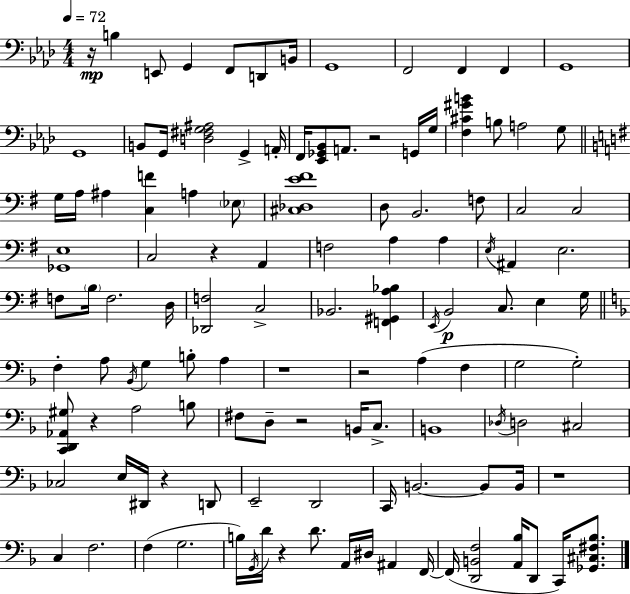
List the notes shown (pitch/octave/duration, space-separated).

R/s B3/q E2/e G2/q F2/e D2/e B2/s G2/w F2/h F2/q F2/q G2/w G2/w B2/e G2/s [D3,F#3,G3,A#3]/h G2/q A2/s F2/s [Eb2,Gb2,Bb2]/e A2/e. R/h G2/s G3/s [F3,C#4,G#4,B4]/q B3/e A3/h G3/e G3/s A3/s A#3/q [C3,F4]/q A3/q Eb3/e [C#3,Db3,E4,F#4]/w D3/e B2/h. F3/e C3/h C3/h [Gb2,E3]/w C3/h R/q A2/q F3/h A3/q A3/q {E3/s} A#2/q E3/h. F3/e B3/s F3/h. D3/s [Db2,F3]/h C3/h Bb2/h. [F2,G#2,A3,Bb3]/q {E2/s} B2/h C3/e. E3/q G3/s F3/q A3/e {Bb2/s} G3/q B3/e A3/q R/w R/h A3/q F3/q G3/h G3/h [C2,D2,Ab2,G#3]/e R/q A3/h B3/e F#3/e D3/e R/h B2/s C3/e. B2/w {Db3/s} D3/h C#3/h Cb3/h E3/s D#2/s R/q D2/e E2/h D2/h C2/s B2/h. B2/e B2/s R/w C3/q F3/h. F3/q G3/h. B3/s {G2/s} D4/s R/q D4/e. A2/s D#3/s A#2/q F2/s F2/s [D2,B2,F3]/h [A2,Bb3]/s D2/e C2/s [Gb2,C#3,F#3,Bb3]/e.